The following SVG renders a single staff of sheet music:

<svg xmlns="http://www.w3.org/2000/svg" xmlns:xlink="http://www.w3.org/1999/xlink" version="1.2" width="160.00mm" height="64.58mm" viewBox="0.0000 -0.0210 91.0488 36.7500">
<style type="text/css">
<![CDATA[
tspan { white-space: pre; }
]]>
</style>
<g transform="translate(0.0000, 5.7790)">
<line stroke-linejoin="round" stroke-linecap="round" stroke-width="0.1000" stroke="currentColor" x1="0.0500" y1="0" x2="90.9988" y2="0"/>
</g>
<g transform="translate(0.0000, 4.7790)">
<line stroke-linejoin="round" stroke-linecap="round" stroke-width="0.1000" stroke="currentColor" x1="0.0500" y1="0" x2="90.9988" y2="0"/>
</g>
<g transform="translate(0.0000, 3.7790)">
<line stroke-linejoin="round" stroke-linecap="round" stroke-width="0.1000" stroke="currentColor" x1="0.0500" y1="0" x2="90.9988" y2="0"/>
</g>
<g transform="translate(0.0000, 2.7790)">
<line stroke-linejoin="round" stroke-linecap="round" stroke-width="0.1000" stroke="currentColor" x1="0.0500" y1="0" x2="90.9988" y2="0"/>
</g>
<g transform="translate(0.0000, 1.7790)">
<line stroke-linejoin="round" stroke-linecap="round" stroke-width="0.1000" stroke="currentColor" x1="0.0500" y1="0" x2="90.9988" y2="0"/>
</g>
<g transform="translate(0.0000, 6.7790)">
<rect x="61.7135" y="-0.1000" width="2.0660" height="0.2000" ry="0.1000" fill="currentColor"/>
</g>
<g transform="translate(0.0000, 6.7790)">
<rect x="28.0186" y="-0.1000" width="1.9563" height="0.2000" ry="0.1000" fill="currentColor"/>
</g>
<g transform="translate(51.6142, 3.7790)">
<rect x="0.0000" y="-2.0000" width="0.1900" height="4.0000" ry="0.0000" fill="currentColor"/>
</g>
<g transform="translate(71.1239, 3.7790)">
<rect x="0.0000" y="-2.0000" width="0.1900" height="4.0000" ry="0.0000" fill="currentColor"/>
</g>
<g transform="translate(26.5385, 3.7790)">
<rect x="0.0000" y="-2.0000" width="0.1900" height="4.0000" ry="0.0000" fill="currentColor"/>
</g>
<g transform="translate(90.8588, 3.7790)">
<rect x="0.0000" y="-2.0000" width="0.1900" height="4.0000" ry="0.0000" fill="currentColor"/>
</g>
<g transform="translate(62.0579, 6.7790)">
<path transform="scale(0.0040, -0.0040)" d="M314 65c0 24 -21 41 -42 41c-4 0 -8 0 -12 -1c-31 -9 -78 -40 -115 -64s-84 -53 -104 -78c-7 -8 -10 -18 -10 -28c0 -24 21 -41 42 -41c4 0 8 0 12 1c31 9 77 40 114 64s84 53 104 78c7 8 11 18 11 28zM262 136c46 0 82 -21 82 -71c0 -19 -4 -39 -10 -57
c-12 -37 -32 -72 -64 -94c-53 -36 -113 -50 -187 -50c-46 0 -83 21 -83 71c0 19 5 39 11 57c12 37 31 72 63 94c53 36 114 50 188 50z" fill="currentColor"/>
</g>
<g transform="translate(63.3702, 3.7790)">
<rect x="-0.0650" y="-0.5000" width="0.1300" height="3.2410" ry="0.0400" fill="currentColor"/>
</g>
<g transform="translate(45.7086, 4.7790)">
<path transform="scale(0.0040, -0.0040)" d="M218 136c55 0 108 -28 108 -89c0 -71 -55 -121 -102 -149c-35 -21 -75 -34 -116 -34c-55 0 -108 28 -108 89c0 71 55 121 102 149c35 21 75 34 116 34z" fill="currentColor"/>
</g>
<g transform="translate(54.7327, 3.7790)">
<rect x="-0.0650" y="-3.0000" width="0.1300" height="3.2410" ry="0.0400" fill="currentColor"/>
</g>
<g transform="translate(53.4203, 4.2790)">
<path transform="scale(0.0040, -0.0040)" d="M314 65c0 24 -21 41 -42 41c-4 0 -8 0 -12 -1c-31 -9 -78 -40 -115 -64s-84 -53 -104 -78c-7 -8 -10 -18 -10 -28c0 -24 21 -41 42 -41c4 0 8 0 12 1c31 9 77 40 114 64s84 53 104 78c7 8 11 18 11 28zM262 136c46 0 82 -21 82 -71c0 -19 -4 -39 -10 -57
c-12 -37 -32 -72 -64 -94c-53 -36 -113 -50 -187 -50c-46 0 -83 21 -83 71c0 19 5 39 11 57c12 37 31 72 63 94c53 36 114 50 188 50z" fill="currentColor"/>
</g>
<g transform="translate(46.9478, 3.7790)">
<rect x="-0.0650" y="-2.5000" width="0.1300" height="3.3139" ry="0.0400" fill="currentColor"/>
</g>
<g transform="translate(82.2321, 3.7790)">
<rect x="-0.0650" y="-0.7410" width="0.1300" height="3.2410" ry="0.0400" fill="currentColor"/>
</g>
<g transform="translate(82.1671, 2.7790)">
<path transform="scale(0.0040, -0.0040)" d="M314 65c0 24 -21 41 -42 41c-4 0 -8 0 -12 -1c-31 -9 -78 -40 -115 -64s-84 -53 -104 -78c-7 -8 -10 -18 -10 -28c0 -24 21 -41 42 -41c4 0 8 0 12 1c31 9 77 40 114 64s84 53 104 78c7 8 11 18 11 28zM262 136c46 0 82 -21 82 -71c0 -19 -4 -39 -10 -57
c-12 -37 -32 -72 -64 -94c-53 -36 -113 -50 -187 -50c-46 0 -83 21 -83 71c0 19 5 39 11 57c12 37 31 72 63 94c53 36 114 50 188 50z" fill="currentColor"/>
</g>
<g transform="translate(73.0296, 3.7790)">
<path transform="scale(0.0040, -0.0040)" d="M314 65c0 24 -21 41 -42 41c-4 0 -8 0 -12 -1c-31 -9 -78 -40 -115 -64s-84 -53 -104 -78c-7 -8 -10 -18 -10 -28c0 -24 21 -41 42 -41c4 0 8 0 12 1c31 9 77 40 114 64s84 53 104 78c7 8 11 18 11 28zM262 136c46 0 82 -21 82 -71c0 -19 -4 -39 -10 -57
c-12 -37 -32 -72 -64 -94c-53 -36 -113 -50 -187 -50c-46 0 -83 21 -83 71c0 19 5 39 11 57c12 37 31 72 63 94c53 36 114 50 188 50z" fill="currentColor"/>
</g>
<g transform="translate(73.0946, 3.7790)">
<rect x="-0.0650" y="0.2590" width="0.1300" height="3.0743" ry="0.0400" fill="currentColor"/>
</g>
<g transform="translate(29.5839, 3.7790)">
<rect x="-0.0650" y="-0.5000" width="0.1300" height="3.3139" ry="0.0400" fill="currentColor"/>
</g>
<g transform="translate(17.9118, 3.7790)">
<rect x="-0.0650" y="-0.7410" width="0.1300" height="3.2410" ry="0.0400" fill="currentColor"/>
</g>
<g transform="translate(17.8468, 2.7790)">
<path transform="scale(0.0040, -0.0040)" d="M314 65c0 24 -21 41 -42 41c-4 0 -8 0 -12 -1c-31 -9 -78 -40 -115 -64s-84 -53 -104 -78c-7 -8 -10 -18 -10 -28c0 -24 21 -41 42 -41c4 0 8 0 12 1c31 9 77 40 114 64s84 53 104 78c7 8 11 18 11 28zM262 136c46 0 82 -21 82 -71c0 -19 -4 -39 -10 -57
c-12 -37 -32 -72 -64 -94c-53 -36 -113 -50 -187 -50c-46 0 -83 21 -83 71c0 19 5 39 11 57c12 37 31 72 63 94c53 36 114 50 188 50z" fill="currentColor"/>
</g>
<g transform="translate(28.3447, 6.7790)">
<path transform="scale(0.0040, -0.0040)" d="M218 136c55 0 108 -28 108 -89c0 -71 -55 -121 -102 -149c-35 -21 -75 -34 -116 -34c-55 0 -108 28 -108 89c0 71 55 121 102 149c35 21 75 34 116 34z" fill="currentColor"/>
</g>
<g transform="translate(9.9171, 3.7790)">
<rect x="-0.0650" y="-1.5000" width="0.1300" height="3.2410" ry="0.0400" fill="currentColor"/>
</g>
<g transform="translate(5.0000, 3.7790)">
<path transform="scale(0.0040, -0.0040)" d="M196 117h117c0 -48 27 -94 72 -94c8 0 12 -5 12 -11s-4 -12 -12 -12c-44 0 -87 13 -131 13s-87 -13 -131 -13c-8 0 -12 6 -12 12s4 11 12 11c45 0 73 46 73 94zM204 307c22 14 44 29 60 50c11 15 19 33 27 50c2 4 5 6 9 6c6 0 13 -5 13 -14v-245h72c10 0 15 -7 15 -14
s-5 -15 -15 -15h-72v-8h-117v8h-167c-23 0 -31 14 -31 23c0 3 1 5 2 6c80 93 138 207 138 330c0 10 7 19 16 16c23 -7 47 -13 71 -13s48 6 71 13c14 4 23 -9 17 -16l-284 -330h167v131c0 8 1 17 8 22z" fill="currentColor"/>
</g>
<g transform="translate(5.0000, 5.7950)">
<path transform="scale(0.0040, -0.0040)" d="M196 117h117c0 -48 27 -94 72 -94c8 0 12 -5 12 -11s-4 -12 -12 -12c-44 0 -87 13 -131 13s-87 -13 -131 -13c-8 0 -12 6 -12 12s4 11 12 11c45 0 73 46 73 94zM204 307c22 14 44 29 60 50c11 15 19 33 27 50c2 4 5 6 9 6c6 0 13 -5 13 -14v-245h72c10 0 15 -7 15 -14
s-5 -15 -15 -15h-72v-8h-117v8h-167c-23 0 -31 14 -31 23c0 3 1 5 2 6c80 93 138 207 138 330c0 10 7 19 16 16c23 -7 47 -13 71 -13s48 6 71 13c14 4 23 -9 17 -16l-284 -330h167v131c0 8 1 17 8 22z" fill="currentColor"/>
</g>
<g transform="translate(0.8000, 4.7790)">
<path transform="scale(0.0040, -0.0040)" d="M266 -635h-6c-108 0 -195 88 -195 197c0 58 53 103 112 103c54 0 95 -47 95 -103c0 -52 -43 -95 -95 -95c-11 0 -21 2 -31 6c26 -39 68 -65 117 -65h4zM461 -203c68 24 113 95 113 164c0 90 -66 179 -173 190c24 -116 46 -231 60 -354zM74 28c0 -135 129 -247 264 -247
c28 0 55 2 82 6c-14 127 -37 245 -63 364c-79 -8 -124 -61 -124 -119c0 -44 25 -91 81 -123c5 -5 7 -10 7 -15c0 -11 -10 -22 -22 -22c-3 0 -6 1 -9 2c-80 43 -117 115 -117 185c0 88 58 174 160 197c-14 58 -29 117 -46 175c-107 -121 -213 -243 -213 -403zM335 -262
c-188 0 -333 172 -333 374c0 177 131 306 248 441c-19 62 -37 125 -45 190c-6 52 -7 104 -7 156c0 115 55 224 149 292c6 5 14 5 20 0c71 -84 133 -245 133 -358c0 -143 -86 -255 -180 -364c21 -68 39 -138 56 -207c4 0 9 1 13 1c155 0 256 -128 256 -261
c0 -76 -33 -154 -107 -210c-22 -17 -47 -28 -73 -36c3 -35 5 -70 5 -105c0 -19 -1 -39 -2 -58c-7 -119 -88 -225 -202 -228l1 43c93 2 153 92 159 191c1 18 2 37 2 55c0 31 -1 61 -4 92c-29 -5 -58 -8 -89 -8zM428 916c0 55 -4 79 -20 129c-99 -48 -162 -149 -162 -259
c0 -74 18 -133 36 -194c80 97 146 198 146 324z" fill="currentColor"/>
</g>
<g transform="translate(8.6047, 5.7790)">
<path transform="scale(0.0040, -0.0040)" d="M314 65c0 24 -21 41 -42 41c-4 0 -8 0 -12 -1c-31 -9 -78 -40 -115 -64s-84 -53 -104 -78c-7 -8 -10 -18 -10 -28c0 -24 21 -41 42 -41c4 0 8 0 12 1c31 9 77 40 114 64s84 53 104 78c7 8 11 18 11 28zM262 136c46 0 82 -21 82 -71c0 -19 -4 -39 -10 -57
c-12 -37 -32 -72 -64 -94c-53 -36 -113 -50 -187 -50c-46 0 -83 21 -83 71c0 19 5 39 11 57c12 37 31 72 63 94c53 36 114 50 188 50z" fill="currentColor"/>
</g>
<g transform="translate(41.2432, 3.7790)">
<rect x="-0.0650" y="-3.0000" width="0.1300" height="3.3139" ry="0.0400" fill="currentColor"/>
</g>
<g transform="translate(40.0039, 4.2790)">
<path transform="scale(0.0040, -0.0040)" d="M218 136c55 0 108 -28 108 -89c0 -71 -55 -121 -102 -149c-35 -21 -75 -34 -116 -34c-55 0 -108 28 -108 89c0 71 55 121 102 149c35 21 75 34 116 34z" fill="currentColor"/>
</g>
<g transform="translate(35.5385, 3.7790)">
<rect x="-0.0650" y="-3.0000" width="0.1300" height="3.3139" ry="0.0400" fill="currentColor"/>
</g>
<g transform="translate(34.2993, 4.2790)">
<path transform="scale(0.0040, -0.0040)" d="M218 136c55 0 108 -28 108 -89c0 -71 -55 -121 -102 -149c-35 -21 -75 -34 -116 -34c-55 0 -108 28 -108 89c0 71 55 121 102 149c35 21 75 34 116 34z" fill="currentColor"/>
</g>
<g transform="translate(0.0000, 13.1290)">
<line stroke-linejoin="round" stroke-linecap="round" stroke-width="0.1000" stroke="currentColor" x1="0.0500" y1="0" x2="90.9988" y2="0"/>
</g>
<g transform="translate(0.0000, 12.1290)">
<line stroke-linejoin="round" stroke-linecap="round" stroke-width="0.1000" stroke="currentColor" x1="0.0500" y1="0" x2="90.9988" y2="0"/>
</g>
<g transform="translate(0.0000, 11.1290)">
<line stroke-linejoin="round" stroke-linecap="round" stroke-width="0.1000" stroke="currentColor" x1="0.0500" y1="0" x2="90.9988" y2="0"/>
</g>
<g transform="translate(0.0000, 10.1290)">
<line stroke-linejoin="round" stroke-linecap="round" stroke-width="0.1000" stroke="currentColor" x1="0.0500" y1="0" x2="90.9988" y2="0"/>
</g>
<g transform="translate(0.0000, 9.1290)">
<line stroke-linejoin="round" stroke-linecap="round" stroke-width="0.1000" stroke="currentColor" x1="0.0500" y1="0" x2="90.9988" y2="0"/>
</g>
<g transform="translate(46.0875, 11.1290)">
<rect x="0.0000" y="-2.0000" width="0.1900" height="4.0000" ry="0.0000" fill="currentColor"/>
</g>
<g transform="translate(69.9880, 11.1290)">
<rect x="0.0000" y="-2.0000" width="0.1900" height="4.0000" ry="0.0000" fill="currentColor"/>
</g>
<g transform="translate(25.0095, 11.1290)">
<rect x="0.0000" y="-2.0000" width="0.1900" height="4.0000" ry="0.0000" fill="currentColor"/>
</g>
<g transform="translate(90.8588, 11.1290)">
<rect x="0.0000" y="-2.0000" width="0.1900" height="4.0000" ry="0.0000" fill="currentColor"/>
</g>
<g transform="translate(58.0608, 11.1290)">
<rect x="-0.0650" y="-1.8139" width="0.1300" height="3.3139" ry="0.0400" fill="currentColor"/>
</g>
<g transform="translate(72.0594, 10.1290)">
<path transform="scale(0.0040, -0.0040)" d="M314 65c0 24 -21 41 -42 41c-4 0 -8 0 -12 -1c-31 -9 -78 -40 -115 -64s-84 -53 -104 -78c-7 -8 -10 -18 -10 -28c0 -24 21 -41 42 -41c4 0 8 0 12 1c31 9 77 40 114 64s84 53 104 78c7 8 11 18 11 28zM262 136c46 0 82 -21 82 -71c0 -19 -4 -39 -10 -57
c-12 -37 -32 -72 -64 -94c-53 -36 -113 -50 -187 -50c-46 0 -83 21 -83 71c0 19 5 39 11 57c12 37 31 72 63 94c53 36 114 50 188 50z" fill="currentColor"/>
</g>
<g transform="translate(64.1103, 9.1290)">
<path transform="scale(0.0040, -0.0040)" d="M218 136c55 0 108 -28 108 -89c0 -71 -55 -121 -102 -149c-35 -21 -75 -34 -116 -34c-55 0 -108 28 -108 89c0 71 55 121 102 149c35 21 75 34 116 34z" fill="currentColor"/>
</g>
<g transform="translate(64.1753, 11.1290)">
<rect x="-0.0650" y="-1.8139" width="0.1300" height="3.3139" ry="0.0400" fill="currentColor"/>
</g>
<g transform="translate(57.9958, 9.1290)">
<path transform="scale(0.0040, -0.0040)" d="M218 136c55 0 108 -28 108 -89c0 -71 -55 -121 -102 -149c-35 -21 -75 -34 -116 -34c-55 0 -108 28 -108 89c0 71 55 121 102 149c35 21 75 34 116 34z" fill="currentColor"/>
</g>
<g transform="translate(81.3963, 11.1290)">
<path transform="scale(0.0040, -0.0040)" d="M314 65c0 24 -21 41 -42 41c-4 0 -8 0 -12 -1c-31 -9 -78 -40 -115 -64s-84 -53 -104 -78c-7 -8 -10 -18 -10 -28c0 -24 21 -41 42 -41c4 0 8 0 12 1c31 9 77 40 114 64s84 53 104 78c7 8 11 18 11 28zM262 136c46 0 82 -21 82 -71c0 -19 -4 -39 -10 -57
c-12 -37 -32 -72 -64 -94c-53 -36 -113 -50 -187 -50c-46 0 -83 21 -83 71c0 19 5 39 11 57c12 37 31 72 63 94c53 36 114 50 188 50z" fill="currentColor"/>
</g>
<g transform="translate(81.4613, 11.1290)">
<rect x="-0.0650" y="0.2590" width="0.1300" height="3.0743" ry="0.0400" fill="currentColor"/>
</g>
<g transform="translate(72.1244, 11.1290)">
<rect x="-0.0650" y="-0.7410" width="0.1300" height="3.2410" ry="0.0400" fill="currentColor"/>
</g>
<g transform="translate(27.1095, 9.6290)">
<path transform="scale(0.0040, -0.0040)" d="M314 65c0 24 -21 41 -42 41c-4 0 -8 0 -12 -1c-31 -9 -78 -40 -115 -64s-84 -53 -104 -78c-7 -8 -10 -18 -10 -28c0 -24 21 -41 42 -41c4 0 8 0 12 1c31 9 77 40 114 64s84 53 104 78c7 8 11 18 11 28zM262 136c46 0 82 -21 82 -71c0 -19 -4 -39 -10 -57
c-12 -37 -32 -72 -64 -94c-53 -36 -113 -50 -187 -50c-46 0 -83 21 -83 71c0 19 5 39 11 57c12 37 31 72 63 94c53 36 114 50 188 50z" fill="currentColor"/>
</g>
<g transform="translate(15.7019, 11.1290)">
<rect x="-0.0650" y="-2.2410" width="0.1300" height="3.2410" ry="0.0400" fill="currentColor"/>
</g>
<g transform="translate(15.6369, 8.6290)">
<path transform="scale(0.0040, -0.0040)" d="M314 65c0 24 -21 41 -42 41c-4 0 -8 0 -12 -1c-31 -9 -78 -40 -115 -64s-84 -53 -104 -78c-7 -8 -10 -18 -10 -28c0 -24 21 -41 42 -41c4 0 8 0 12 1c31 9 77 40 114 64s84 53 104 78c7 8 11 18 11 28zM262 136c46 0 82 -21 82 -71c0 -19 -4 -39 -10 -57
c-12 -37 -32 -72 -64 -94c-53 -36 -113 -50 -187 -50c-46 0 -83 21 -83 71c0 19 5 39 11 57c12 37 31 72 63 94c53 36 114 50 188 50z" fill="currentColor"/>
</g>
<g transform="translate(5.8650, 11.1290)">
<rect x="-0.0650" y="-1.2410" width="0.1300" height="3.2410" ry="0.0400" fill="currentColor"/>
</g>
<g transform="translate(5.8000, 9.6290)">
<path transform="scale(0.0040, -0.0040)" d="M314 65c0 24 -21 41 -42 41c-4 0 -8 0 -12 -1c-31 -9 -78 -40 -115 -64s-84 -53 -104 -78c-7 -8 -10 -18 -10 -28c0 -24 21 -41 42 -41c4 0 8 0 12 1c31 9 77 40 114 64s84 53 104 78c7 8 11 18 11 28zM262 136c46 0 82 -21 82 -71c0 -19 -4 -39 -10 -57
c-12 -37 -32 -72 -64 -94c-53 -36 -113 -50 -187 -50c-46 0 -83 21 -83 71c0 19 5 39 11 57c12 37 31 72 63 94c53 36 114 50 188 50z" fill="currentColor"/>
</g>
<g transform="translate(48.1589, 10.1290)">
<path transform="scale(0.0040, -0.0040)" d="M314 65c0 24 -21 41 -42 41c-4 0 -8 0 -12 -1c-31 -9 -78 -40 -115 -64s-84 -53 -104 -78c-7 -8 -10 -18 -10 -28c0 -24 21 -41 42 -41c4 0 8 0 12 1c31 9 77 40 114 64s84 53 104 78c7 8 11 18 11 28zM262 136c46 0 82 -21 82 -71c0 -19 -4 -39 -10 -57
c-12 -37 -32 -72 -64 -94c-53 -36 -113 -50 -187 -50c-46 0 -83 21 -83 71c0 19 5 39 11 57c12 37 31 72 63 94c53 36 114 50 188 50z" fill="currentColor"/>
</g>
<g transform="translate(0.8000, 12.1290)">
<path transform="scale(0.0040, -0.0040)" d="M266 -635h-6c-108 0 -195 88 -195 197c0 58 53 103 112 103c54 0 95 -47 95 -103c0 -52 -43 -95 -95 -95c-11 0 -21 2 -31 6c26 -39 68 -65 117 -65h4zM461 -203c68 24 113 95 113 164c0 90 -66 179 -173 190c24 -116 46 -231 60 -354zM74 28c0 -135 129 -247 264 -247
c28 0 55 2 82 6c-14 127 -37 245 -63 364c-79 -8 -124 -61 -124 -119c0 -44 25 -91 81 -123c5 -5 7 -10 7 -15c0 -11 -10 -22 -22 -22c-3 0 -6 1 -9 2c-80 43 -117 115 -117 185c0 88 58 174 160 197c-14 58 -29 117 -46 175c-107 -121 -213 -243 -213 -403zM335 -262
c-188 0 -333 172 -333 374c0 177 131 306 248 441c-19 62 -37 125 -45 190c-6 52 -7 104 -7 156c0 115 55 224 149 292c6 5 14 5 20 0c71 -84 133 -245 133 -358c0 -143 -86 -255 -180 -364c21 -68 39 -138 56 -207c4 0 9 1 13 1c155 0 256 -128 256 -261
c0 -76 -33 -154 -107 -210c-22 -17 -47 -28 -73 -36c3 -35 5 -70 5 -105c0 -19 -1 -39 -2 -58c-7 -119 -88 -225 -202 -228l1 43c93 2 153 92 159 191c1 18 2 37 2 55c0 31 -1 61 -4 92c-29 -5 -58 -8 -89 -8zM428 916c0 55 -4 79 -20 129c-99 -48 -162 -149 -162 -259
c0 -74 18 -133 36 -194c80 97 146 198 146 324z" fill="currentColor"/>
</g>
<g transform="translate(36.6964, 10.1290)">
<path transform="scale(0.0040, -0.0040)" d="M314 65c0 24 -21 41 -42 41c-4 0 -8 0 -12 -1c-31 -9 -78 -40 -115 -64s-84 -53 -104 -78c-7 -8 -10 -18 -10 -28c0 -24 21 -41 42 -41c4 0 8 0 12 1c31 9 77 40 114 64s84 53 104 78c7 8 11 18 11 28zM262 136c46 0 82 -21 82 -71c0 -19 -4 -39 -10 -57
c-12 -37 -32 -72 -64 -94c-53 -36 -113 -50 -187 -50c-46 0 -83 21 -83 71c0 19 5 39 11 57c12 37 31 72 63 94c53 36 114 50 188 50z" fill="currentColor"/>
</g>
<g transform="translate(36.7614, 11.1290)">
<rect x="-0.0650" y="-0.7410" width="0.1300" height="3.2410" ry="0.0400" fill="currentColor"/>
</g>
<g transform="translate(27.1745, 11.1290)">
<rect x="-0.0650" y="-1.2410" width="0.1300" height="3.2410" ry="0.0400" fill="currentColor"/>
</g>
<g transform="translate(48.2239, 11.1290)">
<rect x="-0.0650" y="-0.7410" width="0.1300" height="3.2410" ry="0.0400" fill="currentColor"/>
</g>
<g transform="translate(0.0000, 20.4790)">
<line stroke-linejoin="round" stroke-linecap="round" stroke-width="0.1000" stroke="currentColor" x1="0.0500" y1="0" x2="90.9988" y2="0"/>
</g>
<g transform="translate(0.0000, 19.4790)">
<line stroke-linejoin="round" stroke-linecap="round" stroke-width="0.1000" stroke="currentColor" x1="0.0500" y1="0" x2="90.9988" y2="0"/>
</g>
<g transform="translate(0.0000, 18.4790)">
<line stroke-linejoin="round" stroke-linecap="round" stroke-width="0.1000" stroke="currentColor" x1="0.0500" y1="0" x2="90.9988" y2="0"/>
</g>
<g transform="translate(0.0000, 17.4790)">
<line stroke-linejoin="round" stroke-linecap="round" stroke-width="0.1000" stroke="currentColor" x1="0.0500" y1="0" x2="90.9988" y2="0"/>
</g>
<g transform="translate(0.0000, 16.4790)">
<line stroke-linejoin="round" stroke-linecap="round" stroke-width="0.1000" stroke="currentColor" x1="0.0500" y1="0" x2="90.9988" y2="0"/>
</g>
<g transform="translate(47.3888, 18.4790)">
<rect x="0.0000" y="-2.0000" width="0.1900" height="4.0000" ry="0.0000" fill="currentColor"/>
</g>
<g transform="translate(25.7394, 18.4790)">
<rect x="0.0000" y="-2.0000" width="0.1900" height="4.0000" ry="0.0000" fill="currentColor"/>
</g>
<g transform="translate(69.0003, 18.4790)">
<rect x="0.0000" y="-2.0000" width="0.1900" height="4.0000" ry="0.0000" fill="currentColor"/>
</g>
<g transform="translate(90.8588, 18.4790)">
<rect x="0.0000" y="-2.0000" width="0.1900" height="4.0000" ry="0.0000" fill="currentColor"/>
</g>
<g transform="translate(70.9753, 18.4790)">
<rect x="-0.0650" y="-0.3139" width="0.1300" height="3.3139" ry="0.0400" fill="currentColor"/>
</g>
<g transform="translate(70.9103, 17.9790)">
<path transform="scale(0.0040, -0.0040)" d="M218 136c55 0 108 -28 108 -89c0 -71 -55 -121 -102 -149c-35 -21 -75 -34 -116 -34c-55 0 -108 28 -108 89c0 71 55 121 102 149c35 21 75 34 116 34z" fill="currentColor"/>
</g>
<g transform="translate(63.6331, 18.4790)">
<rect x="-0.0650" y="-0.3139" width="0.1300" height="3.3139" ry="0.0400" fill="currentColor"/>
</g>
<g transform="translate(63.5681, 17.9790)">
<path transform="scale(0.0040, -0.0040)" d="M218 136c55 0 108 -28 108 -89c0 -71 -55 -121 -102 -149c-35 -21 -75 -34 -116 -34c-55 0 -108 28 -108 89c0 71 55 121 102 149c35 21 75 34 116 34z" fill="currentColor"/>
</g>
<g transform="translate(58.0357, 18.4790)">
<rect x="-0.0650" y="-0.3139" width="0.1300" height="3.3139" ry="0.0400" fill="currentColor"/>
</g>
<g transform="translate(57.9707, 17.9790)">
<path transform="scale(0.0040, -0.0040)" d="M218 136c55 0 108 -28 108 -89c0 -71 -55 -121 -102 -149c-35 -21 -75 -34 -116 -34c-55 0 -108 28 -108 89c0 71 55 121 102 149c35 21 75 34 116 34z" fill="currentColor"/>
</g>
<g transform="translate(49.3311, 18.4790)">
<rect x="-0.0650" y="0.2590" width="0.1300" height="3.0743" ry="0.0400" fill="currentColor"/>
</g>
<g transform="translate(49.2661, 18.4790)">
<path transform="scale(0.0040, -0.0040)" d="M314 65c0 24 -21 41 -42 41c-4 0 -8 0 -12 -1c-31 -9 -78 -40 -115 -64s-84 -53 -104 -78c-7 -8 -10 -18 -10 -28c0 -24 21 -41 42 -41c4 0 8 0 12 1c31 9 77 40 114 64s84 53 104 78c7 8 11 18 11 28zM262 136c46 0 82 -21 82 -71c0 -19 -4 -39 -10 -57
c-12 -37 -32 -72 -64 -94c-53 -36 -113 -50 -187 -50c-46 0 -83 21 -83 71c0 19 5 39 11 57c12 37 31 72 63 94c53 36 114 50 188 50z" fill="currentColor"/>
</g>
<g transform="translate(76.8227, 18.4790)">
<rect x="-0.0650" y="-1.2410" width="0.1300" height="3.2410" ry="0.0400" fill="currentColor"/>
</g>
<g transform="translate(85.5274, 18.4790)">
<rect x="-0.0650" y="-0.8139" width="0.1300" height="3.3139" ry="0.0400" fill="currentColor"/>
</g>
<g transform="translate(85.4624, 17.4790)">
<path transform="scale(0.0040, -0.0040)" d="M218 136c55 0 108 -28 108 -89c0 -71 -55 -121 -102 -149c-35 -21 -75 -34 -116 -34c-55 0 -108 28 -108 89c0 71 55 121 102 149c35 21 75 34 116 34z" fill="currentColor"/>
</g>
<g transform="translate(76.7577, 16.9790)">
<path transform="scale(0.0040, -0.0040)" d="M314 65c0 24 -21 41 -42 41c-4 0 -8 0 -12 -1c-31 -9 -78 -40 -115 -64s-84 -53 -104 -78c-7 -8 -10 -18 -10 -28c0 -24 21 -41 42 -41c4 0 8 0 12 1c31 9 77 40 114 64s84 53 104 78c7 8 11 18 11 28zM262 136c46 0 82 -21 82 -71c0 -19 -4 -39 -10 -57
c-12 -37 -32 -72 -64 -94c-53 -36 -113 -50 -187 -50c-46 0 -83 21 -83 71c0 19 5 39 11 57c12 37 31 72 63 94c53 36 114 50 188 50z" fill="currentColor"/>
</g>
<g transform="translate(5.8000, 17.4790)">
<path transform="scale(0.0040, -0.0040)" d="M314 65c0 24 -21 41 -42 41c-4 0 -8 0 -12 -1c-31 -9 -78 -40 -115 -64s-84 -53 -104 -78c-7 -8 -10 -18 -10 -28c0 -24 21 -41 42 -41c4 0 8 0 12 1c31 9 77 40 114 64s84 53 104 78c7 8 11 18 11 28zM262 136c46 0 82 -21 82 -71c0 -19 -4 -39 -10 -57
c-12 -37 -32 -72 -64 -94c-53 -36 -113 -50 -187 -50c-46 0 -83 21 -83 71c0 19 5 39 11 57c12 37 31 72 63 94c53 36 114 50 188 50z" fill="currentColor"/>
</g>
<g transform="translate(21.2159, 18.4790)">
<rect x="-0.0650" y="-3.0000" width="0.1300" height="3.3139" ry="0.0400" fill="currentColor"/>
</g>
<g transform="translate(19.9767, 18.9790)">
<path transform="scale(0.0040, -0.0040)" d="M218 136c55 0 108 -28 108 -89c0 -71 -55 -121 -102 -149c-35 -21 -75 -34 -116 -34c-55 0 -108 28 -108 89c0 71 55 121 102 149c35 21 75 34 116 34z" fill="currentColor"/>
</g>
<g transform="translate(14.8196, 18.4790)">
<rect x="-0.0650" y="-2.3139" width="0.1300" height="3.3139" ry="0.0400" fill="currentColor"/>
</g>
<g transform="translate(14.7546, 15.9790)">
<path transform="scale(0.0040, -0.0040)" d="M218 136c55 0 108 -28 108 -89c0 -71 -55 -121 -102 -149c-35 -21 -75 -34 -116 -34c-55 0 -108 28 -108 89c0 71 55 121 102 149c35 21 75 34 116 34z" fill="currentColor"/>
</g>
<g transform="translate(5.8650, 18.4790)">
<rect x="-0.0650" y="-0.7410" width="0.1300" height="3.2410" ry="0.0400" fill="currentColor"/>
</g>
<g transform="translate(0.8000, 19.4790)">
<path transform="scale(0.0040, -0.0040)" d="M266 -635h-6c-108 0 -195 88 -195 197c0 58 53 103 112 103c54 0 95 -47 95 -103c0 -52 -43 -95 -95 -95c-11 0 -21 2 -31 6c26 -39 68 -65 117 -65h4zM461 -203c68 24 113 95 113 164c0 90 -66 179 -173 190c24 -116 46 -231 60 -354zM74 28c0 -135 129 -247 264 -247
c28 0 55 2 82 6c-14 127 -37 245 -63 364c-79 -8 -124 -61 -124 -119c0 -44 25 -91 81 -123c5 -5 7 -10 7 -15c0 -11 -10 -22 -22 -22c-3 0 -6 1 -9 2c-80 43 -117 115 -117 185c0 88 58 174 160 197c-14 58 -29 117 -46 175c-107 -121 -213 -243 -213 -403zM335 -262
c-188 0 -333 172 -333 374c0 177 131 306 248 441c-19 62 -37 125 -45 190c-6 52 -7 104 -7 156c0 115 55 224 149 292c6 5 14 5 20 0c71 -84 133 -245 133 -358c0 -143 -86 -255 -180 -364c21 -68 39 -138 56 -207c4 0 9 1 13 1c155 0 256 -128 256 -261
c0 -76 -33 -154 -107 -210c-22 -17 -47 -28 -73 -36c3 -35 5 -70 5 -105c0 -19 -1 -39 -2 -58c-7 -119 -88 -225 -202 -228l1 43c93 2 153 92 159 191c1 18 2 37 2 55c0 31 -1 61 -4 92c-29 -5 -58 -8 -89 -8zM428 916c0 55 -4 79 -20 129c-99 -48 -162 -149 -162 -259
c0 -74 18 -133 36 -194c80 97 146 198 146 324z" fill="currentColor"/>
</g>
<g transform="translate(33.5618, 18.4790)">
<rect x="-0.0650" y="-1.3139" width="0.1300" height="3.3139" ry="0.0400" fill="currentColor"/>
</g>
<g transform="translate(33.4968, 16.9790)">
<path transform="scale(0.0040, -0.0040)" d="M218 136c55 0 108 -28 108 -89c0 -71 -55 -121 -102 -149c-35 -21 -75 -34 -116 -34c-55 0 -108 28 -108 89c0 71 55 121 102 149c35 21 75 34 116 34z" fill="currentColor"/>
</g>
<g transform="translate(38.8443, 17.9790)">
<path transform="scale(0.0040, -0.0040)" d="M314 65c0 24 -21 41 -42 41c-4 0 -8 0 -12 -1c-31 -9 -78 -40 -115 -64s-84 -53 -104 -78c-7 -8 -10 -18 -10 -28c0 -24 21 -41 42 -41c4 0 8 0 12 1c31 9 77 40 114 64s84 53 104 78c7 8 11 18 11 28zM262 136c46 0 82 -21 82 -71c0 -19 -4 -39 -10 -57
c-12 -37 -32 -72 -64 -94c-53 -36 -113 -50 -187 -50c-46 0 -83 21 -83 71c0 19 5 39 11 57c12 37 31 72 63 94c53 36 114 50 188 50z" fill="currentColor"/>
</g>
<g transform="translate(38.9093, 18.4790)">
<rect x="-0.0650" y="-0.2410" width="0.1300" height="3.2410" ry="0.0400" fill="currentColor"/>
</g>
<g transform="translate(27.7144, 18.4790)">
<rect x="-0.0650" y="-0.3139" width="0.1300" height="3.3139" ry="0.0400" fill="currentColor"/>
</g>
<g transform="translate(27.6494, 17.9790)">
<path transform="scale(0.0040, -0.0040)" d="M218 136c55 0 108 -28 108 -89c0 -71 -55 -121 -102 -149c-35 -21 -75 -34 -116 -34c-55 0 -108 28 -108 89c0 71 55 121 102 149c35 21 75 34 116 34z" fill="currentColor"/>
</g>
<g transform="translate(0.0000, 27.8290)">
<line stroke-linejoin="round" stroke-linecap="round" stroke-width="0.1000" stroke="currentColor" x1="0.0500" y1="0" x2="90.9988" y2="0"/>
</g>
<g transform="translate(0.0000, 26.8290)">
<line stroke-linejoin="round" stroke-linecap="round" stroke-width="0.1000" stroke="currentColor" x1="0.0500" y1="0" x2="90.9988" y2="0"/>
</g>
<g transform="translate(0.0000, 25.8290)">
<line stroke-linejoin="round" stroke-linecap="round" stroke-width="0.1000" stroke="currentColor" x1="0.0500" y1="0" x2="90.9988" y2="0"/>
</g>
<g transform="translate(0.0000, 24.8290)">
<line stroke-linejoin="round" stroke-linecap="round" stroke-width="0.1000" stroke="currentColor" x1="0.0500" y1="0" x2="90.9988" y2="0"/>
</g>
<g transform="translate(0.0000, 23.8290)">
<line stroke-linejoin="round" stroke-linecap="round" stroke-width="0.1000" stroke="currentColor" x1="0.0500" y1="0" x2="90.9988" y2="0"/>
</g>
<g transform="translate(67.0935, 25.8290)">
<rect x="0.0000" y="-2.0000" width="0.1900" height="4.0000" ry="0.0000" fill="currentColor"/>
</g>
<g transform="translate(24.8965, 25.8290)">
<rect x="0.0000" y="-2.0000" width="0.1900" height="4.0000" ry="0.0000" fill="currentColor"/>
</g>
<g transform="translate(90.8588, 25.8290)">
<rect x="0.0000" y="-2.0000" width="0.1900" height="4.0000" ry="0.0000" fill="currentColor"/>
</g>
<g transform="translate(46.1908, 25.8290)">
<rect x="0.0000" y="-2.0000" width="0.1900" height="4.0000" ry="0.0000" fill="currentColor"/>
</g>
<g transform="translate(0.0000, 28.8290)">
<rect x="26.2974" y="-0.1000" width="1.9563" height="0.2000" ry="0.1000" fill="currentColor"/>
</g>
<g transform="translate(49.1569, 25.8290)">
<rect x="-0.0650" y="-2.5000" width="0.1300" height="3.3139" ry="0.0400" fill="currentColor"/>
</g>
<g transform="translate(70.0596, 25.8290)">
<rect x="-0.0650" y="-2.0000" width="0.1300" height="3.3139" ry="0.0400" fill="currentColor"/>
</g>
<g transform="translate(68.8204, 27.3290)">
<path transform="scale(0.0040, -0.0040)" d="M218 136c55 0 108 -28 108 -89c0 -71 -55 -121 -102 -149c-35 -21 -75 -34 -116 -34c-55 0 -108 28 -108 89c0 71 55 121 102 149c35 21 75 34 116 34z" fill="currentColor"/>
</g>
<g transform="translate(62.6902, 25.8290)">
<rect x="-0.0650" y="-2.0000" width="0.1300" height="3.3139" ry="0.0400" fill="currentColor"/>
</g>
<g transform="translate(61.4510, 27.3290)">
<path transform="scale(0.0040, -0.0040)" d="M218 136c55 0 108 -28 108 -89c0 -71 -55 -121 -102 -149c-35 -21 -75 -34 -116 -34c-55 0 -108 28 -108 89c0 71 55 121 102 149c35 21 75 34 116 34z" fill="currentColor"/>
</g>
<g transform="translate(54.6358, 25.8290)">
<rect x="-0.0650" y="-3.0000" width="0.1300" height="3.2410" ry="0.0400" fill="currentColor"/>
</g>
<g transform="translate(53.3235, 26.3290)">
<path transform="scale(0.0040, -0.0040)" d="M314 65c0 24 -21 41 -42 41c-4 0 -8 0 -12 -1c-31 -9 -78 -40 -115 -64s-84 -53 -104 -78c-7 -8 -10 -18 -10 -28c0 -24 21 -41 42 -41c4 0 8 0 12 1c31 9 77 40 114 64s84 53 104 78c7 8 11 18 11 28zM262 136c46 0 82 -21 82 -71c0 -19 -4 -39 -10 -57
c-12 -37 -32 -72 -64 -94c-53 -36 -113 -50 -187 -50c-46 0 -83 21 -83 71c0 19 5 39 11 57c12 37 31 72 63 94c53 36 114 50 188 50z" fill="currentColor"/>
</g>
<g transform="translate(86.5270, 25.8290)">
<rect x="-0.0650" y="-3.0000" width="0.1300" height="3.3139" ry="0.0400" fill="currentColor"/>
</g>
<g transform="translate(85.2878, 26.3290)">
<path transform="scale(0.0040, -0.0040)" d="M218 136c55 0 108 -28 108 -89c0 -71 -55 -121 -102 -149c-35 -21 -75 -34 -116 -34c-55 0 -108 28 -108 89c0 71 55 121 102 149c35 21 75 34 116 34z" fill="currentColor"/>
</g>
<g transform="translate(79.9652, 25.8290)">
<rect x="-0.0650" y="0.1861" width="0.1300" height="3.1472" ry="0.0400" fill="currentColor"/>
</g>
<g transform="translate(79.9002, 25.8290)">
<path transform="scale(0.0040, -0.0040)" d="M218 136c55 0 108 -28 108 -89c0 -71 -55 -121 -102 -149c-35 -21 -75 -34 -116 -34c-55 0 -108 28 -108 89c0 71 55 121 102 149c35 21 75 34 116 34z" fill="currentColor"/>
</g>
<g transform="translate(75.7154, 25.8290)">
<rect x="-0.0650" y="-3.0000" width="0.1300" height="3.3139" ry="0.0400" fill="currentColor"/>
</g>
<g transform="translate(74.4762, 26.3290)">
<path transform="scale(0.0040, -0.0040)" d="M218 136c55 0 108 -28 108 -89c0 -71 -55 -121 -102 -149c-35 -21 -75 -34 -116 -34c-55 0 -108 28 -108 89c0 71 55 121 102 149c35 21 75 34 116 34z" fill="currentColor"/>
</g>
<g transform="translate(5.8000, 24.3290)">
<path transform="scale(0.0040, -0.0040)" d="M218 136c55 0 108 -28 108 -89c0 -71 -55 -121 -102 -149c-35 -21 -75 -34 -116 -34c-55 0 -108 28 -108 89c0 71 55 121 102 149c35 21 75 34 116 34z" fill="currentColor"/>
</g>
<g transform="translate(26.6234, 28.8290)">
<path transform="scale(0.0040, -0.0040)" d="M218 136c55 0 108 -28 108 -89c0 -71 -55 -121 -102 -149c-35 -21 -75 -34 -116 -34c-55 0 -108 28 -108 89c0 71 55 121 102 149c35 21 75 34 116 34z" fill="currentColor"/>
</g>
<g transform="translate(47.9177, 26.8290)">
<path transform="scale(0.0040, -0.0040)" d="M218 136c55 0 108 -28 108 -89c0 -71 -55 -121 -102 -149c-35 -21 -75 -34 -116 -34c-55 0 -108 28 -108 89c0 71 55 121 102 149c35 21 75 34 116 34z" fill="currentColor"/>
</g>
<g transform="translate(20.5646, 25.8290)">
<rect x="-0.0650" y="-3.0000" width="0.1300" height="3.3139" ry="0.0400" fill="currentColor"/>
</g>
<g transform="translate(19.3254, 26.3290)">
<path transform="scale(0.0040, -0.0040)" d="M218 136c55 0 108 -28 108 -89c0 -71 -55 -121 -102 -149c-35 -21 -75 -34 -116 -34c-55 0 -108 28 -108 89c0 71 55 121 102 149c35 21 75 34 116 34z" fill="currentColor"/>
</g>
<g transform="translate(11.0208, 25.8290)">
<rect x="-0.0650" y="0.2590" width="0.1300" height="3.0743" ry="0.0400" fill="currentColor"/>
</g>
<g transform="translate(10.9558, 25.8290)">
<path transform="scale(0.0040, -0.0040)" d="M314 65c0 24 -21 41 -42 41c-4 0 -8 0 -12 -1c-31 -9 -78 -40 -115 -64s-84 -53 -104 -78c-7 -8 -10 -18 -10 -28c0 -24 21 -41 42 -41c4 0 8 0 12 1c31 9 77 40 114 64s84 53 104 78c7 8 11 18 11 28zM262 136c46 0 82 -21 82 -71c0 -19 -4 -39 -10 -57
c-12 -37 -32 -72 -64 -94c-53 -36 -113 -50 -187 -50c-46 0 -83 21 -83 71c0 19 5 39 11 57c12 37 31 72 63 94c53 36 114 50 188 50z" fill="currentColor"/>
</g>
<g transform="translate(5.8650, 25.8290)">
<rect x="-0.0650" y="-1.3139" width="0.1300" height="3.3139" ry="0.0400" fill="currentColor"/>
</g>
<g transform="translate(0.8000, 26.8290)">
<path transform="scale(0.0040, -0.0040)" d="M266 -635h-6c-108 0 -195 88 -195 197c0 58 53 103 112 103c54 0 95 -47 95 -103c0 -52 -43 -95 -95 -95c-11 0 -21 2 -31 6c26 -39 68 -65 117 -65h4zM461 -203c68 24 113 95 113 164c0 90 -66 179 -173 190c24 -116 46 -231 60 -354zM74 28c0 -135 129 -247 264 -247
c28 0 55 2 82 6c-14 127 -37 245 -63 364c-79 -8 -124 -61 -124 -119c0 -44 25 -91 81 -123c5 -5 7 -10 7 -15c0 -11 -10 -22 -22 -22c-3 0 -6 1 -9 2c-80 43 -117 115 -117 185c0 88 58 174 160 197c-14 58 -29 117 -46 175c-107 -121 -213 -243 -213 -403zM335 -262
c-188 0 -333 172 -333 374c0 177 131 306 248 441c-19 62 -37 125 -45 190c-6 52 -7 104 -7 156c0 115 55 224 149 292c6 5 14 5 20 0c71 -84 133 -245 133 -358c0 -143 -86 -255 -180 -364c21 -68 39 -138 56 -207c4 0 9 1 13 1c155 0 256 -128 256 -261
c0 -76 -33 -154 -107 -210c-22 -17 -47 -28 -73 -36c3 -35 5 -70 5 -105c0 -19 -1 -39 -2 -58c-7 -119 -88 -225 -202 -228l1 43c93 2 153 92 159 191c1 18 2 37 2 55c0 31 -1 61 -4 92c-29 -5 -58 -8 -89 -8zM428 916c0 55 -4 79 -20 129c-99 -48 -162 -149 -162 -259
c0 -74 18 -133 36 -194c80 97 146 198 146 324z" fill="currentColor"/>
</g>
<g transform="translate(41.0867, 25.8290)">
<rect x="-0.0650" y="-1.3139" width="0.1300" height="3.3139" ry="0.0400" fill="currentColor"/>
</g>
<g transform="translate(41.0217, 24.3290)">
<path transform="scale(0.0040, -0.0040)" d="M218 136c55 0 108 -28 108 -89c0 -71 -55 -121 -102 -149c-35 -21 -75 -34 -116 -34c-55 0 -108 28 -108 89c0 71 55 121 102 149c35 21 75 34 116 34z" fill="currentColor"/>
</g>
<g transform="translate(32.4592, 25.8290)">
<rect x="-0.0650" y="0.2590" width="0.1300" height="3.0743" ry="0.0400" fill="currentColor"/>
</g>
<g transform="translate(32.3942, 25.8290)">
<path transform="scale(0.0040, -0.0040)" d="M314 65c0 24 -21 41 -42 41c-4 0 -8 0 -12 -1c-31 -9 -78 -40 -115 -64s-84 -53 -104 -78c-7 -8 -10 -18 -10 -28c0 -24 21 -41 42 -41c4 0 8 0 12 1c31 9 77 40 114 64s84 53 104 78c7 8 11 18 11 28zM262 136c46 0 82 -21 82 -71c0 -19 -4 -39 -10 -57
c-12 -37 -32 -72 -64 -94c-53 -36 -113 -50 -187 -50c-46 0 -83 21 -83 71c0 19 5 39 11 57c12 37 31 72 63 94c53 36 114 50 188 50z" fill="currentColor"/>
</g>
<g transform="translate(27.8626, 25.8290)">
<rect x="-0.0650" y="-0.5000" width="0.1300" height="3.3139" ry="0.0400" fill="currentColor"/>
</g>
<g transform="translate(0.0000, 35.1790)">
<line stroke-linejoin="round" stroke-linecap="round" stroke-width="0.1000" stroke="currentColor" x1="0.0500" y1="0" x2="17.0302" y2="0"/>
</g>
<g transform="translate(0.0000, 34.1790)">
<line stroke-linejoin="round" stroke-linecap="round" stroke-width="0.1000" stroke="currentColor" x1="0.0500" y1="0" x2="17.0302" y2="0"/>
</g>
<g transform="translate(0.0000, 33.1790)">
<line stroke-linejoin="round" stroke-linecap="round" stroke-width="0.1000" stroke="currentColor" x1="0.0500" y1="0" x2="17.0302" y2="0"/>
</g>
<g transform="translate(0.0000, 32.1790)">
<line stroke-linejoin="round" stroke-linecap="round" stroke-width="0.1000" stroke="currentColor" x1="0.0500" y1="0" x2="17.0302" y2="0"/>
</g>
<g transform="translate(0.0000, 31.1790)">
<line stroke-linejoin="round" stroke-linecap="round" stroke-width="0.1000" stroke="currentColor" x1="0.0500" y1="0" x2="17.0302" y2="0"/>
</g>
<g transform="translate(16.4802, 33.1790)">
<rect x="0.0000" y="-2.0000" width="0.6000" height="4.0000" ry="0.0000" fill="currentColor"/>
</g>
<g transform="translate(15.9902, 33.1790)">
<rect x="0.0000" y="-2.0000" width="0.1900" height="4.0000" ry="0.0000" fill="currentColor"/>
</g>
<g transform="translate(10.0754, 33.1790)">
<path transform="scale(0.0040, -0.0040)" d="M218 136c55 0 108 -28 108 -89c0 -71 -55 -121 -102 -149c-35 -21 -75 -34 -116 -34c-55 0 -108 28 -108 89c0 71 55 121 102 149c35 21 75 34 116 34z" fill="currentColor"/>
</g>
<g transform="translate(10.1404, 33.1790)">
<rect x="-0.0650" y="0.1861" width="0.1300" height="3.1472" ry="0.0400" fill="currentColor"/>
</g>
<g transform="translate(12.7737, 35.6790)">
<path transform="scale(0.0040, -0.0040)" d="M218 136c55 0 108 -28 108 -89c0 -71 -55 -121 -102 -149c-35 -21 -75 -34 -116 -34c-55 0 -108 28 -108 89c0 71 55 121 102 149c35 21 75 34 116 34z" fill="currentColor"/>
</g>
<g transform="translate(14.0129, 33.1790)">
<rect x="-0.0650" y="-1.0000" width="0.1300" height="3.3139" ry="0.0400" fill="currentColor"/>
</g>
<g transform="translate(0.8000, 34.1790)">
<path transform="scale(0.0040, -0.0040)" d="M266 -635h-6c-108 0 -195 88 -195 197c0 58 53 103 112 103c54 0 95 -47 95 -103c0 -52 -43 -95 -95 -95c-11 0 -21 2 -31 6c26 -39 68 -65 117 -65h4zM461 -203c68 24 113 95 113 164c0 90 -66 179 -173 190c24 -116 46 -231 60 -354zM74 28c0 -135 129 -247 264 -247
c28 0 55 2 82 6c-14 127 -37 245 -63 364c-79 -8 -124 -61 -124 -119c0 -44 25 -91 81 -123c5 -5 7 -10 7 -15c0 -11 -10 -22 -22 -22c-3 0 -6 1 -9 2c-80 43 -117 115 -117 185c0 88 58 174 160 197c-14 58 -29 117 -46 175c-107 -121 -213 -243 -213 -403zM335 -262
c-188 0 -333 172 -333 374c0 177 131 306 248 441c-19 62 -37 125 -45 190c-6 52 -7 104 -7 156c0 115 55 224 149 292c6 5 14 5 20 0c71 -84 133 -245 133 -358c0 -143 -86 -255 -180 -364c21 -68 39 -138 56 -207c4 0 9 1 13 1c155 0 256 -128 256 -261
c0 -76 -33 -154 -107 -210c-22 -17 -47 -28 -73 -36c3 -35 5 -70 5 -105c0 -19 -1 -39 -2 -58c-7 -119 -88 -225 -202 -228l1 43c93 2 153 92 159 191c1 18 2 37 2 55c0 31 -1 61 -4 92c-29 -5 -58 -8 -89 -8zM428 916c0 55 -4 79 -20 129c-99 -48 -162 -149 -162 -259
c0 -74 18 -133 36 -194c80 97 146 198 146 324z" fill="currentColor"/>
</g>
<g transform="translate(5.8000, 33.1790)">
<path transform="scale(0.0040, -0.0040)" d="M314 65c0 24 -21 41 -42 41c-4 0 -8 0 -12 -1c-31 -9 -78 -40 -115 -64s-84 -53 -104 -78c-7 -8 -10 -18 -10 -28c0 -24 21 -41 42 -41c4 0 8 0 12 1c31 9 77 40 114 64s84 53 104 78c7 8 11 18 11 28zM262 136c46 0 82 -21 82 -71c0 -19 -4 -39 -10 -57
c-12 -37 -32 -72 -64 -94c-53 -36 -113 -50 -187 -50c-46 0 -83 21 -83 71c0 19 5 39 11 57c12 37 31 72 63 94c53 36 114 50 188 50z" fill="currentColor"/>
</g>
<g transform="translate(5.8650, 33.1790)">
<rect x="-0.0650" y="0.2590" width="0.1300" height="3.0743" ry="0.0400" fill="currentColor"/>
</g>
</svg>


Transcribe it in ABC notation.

X:1
T:
M:4/4
L:1/8
K:C
E4 d4 | C2 A2 A2 G2 | A4 C4 | B4 d4 |
e4 g4 | e4 d4 | d4 f2 f2 | d4 B4 |
d4 g2 A2 | c2 e2 c4 | B4 c2 c2 | c2 e4 d2 |
e2 B4 A2 | C2 B4 e2 | G2 A4 F2 | F2 A2 B2 A2 |
B4 B2 D2 |]